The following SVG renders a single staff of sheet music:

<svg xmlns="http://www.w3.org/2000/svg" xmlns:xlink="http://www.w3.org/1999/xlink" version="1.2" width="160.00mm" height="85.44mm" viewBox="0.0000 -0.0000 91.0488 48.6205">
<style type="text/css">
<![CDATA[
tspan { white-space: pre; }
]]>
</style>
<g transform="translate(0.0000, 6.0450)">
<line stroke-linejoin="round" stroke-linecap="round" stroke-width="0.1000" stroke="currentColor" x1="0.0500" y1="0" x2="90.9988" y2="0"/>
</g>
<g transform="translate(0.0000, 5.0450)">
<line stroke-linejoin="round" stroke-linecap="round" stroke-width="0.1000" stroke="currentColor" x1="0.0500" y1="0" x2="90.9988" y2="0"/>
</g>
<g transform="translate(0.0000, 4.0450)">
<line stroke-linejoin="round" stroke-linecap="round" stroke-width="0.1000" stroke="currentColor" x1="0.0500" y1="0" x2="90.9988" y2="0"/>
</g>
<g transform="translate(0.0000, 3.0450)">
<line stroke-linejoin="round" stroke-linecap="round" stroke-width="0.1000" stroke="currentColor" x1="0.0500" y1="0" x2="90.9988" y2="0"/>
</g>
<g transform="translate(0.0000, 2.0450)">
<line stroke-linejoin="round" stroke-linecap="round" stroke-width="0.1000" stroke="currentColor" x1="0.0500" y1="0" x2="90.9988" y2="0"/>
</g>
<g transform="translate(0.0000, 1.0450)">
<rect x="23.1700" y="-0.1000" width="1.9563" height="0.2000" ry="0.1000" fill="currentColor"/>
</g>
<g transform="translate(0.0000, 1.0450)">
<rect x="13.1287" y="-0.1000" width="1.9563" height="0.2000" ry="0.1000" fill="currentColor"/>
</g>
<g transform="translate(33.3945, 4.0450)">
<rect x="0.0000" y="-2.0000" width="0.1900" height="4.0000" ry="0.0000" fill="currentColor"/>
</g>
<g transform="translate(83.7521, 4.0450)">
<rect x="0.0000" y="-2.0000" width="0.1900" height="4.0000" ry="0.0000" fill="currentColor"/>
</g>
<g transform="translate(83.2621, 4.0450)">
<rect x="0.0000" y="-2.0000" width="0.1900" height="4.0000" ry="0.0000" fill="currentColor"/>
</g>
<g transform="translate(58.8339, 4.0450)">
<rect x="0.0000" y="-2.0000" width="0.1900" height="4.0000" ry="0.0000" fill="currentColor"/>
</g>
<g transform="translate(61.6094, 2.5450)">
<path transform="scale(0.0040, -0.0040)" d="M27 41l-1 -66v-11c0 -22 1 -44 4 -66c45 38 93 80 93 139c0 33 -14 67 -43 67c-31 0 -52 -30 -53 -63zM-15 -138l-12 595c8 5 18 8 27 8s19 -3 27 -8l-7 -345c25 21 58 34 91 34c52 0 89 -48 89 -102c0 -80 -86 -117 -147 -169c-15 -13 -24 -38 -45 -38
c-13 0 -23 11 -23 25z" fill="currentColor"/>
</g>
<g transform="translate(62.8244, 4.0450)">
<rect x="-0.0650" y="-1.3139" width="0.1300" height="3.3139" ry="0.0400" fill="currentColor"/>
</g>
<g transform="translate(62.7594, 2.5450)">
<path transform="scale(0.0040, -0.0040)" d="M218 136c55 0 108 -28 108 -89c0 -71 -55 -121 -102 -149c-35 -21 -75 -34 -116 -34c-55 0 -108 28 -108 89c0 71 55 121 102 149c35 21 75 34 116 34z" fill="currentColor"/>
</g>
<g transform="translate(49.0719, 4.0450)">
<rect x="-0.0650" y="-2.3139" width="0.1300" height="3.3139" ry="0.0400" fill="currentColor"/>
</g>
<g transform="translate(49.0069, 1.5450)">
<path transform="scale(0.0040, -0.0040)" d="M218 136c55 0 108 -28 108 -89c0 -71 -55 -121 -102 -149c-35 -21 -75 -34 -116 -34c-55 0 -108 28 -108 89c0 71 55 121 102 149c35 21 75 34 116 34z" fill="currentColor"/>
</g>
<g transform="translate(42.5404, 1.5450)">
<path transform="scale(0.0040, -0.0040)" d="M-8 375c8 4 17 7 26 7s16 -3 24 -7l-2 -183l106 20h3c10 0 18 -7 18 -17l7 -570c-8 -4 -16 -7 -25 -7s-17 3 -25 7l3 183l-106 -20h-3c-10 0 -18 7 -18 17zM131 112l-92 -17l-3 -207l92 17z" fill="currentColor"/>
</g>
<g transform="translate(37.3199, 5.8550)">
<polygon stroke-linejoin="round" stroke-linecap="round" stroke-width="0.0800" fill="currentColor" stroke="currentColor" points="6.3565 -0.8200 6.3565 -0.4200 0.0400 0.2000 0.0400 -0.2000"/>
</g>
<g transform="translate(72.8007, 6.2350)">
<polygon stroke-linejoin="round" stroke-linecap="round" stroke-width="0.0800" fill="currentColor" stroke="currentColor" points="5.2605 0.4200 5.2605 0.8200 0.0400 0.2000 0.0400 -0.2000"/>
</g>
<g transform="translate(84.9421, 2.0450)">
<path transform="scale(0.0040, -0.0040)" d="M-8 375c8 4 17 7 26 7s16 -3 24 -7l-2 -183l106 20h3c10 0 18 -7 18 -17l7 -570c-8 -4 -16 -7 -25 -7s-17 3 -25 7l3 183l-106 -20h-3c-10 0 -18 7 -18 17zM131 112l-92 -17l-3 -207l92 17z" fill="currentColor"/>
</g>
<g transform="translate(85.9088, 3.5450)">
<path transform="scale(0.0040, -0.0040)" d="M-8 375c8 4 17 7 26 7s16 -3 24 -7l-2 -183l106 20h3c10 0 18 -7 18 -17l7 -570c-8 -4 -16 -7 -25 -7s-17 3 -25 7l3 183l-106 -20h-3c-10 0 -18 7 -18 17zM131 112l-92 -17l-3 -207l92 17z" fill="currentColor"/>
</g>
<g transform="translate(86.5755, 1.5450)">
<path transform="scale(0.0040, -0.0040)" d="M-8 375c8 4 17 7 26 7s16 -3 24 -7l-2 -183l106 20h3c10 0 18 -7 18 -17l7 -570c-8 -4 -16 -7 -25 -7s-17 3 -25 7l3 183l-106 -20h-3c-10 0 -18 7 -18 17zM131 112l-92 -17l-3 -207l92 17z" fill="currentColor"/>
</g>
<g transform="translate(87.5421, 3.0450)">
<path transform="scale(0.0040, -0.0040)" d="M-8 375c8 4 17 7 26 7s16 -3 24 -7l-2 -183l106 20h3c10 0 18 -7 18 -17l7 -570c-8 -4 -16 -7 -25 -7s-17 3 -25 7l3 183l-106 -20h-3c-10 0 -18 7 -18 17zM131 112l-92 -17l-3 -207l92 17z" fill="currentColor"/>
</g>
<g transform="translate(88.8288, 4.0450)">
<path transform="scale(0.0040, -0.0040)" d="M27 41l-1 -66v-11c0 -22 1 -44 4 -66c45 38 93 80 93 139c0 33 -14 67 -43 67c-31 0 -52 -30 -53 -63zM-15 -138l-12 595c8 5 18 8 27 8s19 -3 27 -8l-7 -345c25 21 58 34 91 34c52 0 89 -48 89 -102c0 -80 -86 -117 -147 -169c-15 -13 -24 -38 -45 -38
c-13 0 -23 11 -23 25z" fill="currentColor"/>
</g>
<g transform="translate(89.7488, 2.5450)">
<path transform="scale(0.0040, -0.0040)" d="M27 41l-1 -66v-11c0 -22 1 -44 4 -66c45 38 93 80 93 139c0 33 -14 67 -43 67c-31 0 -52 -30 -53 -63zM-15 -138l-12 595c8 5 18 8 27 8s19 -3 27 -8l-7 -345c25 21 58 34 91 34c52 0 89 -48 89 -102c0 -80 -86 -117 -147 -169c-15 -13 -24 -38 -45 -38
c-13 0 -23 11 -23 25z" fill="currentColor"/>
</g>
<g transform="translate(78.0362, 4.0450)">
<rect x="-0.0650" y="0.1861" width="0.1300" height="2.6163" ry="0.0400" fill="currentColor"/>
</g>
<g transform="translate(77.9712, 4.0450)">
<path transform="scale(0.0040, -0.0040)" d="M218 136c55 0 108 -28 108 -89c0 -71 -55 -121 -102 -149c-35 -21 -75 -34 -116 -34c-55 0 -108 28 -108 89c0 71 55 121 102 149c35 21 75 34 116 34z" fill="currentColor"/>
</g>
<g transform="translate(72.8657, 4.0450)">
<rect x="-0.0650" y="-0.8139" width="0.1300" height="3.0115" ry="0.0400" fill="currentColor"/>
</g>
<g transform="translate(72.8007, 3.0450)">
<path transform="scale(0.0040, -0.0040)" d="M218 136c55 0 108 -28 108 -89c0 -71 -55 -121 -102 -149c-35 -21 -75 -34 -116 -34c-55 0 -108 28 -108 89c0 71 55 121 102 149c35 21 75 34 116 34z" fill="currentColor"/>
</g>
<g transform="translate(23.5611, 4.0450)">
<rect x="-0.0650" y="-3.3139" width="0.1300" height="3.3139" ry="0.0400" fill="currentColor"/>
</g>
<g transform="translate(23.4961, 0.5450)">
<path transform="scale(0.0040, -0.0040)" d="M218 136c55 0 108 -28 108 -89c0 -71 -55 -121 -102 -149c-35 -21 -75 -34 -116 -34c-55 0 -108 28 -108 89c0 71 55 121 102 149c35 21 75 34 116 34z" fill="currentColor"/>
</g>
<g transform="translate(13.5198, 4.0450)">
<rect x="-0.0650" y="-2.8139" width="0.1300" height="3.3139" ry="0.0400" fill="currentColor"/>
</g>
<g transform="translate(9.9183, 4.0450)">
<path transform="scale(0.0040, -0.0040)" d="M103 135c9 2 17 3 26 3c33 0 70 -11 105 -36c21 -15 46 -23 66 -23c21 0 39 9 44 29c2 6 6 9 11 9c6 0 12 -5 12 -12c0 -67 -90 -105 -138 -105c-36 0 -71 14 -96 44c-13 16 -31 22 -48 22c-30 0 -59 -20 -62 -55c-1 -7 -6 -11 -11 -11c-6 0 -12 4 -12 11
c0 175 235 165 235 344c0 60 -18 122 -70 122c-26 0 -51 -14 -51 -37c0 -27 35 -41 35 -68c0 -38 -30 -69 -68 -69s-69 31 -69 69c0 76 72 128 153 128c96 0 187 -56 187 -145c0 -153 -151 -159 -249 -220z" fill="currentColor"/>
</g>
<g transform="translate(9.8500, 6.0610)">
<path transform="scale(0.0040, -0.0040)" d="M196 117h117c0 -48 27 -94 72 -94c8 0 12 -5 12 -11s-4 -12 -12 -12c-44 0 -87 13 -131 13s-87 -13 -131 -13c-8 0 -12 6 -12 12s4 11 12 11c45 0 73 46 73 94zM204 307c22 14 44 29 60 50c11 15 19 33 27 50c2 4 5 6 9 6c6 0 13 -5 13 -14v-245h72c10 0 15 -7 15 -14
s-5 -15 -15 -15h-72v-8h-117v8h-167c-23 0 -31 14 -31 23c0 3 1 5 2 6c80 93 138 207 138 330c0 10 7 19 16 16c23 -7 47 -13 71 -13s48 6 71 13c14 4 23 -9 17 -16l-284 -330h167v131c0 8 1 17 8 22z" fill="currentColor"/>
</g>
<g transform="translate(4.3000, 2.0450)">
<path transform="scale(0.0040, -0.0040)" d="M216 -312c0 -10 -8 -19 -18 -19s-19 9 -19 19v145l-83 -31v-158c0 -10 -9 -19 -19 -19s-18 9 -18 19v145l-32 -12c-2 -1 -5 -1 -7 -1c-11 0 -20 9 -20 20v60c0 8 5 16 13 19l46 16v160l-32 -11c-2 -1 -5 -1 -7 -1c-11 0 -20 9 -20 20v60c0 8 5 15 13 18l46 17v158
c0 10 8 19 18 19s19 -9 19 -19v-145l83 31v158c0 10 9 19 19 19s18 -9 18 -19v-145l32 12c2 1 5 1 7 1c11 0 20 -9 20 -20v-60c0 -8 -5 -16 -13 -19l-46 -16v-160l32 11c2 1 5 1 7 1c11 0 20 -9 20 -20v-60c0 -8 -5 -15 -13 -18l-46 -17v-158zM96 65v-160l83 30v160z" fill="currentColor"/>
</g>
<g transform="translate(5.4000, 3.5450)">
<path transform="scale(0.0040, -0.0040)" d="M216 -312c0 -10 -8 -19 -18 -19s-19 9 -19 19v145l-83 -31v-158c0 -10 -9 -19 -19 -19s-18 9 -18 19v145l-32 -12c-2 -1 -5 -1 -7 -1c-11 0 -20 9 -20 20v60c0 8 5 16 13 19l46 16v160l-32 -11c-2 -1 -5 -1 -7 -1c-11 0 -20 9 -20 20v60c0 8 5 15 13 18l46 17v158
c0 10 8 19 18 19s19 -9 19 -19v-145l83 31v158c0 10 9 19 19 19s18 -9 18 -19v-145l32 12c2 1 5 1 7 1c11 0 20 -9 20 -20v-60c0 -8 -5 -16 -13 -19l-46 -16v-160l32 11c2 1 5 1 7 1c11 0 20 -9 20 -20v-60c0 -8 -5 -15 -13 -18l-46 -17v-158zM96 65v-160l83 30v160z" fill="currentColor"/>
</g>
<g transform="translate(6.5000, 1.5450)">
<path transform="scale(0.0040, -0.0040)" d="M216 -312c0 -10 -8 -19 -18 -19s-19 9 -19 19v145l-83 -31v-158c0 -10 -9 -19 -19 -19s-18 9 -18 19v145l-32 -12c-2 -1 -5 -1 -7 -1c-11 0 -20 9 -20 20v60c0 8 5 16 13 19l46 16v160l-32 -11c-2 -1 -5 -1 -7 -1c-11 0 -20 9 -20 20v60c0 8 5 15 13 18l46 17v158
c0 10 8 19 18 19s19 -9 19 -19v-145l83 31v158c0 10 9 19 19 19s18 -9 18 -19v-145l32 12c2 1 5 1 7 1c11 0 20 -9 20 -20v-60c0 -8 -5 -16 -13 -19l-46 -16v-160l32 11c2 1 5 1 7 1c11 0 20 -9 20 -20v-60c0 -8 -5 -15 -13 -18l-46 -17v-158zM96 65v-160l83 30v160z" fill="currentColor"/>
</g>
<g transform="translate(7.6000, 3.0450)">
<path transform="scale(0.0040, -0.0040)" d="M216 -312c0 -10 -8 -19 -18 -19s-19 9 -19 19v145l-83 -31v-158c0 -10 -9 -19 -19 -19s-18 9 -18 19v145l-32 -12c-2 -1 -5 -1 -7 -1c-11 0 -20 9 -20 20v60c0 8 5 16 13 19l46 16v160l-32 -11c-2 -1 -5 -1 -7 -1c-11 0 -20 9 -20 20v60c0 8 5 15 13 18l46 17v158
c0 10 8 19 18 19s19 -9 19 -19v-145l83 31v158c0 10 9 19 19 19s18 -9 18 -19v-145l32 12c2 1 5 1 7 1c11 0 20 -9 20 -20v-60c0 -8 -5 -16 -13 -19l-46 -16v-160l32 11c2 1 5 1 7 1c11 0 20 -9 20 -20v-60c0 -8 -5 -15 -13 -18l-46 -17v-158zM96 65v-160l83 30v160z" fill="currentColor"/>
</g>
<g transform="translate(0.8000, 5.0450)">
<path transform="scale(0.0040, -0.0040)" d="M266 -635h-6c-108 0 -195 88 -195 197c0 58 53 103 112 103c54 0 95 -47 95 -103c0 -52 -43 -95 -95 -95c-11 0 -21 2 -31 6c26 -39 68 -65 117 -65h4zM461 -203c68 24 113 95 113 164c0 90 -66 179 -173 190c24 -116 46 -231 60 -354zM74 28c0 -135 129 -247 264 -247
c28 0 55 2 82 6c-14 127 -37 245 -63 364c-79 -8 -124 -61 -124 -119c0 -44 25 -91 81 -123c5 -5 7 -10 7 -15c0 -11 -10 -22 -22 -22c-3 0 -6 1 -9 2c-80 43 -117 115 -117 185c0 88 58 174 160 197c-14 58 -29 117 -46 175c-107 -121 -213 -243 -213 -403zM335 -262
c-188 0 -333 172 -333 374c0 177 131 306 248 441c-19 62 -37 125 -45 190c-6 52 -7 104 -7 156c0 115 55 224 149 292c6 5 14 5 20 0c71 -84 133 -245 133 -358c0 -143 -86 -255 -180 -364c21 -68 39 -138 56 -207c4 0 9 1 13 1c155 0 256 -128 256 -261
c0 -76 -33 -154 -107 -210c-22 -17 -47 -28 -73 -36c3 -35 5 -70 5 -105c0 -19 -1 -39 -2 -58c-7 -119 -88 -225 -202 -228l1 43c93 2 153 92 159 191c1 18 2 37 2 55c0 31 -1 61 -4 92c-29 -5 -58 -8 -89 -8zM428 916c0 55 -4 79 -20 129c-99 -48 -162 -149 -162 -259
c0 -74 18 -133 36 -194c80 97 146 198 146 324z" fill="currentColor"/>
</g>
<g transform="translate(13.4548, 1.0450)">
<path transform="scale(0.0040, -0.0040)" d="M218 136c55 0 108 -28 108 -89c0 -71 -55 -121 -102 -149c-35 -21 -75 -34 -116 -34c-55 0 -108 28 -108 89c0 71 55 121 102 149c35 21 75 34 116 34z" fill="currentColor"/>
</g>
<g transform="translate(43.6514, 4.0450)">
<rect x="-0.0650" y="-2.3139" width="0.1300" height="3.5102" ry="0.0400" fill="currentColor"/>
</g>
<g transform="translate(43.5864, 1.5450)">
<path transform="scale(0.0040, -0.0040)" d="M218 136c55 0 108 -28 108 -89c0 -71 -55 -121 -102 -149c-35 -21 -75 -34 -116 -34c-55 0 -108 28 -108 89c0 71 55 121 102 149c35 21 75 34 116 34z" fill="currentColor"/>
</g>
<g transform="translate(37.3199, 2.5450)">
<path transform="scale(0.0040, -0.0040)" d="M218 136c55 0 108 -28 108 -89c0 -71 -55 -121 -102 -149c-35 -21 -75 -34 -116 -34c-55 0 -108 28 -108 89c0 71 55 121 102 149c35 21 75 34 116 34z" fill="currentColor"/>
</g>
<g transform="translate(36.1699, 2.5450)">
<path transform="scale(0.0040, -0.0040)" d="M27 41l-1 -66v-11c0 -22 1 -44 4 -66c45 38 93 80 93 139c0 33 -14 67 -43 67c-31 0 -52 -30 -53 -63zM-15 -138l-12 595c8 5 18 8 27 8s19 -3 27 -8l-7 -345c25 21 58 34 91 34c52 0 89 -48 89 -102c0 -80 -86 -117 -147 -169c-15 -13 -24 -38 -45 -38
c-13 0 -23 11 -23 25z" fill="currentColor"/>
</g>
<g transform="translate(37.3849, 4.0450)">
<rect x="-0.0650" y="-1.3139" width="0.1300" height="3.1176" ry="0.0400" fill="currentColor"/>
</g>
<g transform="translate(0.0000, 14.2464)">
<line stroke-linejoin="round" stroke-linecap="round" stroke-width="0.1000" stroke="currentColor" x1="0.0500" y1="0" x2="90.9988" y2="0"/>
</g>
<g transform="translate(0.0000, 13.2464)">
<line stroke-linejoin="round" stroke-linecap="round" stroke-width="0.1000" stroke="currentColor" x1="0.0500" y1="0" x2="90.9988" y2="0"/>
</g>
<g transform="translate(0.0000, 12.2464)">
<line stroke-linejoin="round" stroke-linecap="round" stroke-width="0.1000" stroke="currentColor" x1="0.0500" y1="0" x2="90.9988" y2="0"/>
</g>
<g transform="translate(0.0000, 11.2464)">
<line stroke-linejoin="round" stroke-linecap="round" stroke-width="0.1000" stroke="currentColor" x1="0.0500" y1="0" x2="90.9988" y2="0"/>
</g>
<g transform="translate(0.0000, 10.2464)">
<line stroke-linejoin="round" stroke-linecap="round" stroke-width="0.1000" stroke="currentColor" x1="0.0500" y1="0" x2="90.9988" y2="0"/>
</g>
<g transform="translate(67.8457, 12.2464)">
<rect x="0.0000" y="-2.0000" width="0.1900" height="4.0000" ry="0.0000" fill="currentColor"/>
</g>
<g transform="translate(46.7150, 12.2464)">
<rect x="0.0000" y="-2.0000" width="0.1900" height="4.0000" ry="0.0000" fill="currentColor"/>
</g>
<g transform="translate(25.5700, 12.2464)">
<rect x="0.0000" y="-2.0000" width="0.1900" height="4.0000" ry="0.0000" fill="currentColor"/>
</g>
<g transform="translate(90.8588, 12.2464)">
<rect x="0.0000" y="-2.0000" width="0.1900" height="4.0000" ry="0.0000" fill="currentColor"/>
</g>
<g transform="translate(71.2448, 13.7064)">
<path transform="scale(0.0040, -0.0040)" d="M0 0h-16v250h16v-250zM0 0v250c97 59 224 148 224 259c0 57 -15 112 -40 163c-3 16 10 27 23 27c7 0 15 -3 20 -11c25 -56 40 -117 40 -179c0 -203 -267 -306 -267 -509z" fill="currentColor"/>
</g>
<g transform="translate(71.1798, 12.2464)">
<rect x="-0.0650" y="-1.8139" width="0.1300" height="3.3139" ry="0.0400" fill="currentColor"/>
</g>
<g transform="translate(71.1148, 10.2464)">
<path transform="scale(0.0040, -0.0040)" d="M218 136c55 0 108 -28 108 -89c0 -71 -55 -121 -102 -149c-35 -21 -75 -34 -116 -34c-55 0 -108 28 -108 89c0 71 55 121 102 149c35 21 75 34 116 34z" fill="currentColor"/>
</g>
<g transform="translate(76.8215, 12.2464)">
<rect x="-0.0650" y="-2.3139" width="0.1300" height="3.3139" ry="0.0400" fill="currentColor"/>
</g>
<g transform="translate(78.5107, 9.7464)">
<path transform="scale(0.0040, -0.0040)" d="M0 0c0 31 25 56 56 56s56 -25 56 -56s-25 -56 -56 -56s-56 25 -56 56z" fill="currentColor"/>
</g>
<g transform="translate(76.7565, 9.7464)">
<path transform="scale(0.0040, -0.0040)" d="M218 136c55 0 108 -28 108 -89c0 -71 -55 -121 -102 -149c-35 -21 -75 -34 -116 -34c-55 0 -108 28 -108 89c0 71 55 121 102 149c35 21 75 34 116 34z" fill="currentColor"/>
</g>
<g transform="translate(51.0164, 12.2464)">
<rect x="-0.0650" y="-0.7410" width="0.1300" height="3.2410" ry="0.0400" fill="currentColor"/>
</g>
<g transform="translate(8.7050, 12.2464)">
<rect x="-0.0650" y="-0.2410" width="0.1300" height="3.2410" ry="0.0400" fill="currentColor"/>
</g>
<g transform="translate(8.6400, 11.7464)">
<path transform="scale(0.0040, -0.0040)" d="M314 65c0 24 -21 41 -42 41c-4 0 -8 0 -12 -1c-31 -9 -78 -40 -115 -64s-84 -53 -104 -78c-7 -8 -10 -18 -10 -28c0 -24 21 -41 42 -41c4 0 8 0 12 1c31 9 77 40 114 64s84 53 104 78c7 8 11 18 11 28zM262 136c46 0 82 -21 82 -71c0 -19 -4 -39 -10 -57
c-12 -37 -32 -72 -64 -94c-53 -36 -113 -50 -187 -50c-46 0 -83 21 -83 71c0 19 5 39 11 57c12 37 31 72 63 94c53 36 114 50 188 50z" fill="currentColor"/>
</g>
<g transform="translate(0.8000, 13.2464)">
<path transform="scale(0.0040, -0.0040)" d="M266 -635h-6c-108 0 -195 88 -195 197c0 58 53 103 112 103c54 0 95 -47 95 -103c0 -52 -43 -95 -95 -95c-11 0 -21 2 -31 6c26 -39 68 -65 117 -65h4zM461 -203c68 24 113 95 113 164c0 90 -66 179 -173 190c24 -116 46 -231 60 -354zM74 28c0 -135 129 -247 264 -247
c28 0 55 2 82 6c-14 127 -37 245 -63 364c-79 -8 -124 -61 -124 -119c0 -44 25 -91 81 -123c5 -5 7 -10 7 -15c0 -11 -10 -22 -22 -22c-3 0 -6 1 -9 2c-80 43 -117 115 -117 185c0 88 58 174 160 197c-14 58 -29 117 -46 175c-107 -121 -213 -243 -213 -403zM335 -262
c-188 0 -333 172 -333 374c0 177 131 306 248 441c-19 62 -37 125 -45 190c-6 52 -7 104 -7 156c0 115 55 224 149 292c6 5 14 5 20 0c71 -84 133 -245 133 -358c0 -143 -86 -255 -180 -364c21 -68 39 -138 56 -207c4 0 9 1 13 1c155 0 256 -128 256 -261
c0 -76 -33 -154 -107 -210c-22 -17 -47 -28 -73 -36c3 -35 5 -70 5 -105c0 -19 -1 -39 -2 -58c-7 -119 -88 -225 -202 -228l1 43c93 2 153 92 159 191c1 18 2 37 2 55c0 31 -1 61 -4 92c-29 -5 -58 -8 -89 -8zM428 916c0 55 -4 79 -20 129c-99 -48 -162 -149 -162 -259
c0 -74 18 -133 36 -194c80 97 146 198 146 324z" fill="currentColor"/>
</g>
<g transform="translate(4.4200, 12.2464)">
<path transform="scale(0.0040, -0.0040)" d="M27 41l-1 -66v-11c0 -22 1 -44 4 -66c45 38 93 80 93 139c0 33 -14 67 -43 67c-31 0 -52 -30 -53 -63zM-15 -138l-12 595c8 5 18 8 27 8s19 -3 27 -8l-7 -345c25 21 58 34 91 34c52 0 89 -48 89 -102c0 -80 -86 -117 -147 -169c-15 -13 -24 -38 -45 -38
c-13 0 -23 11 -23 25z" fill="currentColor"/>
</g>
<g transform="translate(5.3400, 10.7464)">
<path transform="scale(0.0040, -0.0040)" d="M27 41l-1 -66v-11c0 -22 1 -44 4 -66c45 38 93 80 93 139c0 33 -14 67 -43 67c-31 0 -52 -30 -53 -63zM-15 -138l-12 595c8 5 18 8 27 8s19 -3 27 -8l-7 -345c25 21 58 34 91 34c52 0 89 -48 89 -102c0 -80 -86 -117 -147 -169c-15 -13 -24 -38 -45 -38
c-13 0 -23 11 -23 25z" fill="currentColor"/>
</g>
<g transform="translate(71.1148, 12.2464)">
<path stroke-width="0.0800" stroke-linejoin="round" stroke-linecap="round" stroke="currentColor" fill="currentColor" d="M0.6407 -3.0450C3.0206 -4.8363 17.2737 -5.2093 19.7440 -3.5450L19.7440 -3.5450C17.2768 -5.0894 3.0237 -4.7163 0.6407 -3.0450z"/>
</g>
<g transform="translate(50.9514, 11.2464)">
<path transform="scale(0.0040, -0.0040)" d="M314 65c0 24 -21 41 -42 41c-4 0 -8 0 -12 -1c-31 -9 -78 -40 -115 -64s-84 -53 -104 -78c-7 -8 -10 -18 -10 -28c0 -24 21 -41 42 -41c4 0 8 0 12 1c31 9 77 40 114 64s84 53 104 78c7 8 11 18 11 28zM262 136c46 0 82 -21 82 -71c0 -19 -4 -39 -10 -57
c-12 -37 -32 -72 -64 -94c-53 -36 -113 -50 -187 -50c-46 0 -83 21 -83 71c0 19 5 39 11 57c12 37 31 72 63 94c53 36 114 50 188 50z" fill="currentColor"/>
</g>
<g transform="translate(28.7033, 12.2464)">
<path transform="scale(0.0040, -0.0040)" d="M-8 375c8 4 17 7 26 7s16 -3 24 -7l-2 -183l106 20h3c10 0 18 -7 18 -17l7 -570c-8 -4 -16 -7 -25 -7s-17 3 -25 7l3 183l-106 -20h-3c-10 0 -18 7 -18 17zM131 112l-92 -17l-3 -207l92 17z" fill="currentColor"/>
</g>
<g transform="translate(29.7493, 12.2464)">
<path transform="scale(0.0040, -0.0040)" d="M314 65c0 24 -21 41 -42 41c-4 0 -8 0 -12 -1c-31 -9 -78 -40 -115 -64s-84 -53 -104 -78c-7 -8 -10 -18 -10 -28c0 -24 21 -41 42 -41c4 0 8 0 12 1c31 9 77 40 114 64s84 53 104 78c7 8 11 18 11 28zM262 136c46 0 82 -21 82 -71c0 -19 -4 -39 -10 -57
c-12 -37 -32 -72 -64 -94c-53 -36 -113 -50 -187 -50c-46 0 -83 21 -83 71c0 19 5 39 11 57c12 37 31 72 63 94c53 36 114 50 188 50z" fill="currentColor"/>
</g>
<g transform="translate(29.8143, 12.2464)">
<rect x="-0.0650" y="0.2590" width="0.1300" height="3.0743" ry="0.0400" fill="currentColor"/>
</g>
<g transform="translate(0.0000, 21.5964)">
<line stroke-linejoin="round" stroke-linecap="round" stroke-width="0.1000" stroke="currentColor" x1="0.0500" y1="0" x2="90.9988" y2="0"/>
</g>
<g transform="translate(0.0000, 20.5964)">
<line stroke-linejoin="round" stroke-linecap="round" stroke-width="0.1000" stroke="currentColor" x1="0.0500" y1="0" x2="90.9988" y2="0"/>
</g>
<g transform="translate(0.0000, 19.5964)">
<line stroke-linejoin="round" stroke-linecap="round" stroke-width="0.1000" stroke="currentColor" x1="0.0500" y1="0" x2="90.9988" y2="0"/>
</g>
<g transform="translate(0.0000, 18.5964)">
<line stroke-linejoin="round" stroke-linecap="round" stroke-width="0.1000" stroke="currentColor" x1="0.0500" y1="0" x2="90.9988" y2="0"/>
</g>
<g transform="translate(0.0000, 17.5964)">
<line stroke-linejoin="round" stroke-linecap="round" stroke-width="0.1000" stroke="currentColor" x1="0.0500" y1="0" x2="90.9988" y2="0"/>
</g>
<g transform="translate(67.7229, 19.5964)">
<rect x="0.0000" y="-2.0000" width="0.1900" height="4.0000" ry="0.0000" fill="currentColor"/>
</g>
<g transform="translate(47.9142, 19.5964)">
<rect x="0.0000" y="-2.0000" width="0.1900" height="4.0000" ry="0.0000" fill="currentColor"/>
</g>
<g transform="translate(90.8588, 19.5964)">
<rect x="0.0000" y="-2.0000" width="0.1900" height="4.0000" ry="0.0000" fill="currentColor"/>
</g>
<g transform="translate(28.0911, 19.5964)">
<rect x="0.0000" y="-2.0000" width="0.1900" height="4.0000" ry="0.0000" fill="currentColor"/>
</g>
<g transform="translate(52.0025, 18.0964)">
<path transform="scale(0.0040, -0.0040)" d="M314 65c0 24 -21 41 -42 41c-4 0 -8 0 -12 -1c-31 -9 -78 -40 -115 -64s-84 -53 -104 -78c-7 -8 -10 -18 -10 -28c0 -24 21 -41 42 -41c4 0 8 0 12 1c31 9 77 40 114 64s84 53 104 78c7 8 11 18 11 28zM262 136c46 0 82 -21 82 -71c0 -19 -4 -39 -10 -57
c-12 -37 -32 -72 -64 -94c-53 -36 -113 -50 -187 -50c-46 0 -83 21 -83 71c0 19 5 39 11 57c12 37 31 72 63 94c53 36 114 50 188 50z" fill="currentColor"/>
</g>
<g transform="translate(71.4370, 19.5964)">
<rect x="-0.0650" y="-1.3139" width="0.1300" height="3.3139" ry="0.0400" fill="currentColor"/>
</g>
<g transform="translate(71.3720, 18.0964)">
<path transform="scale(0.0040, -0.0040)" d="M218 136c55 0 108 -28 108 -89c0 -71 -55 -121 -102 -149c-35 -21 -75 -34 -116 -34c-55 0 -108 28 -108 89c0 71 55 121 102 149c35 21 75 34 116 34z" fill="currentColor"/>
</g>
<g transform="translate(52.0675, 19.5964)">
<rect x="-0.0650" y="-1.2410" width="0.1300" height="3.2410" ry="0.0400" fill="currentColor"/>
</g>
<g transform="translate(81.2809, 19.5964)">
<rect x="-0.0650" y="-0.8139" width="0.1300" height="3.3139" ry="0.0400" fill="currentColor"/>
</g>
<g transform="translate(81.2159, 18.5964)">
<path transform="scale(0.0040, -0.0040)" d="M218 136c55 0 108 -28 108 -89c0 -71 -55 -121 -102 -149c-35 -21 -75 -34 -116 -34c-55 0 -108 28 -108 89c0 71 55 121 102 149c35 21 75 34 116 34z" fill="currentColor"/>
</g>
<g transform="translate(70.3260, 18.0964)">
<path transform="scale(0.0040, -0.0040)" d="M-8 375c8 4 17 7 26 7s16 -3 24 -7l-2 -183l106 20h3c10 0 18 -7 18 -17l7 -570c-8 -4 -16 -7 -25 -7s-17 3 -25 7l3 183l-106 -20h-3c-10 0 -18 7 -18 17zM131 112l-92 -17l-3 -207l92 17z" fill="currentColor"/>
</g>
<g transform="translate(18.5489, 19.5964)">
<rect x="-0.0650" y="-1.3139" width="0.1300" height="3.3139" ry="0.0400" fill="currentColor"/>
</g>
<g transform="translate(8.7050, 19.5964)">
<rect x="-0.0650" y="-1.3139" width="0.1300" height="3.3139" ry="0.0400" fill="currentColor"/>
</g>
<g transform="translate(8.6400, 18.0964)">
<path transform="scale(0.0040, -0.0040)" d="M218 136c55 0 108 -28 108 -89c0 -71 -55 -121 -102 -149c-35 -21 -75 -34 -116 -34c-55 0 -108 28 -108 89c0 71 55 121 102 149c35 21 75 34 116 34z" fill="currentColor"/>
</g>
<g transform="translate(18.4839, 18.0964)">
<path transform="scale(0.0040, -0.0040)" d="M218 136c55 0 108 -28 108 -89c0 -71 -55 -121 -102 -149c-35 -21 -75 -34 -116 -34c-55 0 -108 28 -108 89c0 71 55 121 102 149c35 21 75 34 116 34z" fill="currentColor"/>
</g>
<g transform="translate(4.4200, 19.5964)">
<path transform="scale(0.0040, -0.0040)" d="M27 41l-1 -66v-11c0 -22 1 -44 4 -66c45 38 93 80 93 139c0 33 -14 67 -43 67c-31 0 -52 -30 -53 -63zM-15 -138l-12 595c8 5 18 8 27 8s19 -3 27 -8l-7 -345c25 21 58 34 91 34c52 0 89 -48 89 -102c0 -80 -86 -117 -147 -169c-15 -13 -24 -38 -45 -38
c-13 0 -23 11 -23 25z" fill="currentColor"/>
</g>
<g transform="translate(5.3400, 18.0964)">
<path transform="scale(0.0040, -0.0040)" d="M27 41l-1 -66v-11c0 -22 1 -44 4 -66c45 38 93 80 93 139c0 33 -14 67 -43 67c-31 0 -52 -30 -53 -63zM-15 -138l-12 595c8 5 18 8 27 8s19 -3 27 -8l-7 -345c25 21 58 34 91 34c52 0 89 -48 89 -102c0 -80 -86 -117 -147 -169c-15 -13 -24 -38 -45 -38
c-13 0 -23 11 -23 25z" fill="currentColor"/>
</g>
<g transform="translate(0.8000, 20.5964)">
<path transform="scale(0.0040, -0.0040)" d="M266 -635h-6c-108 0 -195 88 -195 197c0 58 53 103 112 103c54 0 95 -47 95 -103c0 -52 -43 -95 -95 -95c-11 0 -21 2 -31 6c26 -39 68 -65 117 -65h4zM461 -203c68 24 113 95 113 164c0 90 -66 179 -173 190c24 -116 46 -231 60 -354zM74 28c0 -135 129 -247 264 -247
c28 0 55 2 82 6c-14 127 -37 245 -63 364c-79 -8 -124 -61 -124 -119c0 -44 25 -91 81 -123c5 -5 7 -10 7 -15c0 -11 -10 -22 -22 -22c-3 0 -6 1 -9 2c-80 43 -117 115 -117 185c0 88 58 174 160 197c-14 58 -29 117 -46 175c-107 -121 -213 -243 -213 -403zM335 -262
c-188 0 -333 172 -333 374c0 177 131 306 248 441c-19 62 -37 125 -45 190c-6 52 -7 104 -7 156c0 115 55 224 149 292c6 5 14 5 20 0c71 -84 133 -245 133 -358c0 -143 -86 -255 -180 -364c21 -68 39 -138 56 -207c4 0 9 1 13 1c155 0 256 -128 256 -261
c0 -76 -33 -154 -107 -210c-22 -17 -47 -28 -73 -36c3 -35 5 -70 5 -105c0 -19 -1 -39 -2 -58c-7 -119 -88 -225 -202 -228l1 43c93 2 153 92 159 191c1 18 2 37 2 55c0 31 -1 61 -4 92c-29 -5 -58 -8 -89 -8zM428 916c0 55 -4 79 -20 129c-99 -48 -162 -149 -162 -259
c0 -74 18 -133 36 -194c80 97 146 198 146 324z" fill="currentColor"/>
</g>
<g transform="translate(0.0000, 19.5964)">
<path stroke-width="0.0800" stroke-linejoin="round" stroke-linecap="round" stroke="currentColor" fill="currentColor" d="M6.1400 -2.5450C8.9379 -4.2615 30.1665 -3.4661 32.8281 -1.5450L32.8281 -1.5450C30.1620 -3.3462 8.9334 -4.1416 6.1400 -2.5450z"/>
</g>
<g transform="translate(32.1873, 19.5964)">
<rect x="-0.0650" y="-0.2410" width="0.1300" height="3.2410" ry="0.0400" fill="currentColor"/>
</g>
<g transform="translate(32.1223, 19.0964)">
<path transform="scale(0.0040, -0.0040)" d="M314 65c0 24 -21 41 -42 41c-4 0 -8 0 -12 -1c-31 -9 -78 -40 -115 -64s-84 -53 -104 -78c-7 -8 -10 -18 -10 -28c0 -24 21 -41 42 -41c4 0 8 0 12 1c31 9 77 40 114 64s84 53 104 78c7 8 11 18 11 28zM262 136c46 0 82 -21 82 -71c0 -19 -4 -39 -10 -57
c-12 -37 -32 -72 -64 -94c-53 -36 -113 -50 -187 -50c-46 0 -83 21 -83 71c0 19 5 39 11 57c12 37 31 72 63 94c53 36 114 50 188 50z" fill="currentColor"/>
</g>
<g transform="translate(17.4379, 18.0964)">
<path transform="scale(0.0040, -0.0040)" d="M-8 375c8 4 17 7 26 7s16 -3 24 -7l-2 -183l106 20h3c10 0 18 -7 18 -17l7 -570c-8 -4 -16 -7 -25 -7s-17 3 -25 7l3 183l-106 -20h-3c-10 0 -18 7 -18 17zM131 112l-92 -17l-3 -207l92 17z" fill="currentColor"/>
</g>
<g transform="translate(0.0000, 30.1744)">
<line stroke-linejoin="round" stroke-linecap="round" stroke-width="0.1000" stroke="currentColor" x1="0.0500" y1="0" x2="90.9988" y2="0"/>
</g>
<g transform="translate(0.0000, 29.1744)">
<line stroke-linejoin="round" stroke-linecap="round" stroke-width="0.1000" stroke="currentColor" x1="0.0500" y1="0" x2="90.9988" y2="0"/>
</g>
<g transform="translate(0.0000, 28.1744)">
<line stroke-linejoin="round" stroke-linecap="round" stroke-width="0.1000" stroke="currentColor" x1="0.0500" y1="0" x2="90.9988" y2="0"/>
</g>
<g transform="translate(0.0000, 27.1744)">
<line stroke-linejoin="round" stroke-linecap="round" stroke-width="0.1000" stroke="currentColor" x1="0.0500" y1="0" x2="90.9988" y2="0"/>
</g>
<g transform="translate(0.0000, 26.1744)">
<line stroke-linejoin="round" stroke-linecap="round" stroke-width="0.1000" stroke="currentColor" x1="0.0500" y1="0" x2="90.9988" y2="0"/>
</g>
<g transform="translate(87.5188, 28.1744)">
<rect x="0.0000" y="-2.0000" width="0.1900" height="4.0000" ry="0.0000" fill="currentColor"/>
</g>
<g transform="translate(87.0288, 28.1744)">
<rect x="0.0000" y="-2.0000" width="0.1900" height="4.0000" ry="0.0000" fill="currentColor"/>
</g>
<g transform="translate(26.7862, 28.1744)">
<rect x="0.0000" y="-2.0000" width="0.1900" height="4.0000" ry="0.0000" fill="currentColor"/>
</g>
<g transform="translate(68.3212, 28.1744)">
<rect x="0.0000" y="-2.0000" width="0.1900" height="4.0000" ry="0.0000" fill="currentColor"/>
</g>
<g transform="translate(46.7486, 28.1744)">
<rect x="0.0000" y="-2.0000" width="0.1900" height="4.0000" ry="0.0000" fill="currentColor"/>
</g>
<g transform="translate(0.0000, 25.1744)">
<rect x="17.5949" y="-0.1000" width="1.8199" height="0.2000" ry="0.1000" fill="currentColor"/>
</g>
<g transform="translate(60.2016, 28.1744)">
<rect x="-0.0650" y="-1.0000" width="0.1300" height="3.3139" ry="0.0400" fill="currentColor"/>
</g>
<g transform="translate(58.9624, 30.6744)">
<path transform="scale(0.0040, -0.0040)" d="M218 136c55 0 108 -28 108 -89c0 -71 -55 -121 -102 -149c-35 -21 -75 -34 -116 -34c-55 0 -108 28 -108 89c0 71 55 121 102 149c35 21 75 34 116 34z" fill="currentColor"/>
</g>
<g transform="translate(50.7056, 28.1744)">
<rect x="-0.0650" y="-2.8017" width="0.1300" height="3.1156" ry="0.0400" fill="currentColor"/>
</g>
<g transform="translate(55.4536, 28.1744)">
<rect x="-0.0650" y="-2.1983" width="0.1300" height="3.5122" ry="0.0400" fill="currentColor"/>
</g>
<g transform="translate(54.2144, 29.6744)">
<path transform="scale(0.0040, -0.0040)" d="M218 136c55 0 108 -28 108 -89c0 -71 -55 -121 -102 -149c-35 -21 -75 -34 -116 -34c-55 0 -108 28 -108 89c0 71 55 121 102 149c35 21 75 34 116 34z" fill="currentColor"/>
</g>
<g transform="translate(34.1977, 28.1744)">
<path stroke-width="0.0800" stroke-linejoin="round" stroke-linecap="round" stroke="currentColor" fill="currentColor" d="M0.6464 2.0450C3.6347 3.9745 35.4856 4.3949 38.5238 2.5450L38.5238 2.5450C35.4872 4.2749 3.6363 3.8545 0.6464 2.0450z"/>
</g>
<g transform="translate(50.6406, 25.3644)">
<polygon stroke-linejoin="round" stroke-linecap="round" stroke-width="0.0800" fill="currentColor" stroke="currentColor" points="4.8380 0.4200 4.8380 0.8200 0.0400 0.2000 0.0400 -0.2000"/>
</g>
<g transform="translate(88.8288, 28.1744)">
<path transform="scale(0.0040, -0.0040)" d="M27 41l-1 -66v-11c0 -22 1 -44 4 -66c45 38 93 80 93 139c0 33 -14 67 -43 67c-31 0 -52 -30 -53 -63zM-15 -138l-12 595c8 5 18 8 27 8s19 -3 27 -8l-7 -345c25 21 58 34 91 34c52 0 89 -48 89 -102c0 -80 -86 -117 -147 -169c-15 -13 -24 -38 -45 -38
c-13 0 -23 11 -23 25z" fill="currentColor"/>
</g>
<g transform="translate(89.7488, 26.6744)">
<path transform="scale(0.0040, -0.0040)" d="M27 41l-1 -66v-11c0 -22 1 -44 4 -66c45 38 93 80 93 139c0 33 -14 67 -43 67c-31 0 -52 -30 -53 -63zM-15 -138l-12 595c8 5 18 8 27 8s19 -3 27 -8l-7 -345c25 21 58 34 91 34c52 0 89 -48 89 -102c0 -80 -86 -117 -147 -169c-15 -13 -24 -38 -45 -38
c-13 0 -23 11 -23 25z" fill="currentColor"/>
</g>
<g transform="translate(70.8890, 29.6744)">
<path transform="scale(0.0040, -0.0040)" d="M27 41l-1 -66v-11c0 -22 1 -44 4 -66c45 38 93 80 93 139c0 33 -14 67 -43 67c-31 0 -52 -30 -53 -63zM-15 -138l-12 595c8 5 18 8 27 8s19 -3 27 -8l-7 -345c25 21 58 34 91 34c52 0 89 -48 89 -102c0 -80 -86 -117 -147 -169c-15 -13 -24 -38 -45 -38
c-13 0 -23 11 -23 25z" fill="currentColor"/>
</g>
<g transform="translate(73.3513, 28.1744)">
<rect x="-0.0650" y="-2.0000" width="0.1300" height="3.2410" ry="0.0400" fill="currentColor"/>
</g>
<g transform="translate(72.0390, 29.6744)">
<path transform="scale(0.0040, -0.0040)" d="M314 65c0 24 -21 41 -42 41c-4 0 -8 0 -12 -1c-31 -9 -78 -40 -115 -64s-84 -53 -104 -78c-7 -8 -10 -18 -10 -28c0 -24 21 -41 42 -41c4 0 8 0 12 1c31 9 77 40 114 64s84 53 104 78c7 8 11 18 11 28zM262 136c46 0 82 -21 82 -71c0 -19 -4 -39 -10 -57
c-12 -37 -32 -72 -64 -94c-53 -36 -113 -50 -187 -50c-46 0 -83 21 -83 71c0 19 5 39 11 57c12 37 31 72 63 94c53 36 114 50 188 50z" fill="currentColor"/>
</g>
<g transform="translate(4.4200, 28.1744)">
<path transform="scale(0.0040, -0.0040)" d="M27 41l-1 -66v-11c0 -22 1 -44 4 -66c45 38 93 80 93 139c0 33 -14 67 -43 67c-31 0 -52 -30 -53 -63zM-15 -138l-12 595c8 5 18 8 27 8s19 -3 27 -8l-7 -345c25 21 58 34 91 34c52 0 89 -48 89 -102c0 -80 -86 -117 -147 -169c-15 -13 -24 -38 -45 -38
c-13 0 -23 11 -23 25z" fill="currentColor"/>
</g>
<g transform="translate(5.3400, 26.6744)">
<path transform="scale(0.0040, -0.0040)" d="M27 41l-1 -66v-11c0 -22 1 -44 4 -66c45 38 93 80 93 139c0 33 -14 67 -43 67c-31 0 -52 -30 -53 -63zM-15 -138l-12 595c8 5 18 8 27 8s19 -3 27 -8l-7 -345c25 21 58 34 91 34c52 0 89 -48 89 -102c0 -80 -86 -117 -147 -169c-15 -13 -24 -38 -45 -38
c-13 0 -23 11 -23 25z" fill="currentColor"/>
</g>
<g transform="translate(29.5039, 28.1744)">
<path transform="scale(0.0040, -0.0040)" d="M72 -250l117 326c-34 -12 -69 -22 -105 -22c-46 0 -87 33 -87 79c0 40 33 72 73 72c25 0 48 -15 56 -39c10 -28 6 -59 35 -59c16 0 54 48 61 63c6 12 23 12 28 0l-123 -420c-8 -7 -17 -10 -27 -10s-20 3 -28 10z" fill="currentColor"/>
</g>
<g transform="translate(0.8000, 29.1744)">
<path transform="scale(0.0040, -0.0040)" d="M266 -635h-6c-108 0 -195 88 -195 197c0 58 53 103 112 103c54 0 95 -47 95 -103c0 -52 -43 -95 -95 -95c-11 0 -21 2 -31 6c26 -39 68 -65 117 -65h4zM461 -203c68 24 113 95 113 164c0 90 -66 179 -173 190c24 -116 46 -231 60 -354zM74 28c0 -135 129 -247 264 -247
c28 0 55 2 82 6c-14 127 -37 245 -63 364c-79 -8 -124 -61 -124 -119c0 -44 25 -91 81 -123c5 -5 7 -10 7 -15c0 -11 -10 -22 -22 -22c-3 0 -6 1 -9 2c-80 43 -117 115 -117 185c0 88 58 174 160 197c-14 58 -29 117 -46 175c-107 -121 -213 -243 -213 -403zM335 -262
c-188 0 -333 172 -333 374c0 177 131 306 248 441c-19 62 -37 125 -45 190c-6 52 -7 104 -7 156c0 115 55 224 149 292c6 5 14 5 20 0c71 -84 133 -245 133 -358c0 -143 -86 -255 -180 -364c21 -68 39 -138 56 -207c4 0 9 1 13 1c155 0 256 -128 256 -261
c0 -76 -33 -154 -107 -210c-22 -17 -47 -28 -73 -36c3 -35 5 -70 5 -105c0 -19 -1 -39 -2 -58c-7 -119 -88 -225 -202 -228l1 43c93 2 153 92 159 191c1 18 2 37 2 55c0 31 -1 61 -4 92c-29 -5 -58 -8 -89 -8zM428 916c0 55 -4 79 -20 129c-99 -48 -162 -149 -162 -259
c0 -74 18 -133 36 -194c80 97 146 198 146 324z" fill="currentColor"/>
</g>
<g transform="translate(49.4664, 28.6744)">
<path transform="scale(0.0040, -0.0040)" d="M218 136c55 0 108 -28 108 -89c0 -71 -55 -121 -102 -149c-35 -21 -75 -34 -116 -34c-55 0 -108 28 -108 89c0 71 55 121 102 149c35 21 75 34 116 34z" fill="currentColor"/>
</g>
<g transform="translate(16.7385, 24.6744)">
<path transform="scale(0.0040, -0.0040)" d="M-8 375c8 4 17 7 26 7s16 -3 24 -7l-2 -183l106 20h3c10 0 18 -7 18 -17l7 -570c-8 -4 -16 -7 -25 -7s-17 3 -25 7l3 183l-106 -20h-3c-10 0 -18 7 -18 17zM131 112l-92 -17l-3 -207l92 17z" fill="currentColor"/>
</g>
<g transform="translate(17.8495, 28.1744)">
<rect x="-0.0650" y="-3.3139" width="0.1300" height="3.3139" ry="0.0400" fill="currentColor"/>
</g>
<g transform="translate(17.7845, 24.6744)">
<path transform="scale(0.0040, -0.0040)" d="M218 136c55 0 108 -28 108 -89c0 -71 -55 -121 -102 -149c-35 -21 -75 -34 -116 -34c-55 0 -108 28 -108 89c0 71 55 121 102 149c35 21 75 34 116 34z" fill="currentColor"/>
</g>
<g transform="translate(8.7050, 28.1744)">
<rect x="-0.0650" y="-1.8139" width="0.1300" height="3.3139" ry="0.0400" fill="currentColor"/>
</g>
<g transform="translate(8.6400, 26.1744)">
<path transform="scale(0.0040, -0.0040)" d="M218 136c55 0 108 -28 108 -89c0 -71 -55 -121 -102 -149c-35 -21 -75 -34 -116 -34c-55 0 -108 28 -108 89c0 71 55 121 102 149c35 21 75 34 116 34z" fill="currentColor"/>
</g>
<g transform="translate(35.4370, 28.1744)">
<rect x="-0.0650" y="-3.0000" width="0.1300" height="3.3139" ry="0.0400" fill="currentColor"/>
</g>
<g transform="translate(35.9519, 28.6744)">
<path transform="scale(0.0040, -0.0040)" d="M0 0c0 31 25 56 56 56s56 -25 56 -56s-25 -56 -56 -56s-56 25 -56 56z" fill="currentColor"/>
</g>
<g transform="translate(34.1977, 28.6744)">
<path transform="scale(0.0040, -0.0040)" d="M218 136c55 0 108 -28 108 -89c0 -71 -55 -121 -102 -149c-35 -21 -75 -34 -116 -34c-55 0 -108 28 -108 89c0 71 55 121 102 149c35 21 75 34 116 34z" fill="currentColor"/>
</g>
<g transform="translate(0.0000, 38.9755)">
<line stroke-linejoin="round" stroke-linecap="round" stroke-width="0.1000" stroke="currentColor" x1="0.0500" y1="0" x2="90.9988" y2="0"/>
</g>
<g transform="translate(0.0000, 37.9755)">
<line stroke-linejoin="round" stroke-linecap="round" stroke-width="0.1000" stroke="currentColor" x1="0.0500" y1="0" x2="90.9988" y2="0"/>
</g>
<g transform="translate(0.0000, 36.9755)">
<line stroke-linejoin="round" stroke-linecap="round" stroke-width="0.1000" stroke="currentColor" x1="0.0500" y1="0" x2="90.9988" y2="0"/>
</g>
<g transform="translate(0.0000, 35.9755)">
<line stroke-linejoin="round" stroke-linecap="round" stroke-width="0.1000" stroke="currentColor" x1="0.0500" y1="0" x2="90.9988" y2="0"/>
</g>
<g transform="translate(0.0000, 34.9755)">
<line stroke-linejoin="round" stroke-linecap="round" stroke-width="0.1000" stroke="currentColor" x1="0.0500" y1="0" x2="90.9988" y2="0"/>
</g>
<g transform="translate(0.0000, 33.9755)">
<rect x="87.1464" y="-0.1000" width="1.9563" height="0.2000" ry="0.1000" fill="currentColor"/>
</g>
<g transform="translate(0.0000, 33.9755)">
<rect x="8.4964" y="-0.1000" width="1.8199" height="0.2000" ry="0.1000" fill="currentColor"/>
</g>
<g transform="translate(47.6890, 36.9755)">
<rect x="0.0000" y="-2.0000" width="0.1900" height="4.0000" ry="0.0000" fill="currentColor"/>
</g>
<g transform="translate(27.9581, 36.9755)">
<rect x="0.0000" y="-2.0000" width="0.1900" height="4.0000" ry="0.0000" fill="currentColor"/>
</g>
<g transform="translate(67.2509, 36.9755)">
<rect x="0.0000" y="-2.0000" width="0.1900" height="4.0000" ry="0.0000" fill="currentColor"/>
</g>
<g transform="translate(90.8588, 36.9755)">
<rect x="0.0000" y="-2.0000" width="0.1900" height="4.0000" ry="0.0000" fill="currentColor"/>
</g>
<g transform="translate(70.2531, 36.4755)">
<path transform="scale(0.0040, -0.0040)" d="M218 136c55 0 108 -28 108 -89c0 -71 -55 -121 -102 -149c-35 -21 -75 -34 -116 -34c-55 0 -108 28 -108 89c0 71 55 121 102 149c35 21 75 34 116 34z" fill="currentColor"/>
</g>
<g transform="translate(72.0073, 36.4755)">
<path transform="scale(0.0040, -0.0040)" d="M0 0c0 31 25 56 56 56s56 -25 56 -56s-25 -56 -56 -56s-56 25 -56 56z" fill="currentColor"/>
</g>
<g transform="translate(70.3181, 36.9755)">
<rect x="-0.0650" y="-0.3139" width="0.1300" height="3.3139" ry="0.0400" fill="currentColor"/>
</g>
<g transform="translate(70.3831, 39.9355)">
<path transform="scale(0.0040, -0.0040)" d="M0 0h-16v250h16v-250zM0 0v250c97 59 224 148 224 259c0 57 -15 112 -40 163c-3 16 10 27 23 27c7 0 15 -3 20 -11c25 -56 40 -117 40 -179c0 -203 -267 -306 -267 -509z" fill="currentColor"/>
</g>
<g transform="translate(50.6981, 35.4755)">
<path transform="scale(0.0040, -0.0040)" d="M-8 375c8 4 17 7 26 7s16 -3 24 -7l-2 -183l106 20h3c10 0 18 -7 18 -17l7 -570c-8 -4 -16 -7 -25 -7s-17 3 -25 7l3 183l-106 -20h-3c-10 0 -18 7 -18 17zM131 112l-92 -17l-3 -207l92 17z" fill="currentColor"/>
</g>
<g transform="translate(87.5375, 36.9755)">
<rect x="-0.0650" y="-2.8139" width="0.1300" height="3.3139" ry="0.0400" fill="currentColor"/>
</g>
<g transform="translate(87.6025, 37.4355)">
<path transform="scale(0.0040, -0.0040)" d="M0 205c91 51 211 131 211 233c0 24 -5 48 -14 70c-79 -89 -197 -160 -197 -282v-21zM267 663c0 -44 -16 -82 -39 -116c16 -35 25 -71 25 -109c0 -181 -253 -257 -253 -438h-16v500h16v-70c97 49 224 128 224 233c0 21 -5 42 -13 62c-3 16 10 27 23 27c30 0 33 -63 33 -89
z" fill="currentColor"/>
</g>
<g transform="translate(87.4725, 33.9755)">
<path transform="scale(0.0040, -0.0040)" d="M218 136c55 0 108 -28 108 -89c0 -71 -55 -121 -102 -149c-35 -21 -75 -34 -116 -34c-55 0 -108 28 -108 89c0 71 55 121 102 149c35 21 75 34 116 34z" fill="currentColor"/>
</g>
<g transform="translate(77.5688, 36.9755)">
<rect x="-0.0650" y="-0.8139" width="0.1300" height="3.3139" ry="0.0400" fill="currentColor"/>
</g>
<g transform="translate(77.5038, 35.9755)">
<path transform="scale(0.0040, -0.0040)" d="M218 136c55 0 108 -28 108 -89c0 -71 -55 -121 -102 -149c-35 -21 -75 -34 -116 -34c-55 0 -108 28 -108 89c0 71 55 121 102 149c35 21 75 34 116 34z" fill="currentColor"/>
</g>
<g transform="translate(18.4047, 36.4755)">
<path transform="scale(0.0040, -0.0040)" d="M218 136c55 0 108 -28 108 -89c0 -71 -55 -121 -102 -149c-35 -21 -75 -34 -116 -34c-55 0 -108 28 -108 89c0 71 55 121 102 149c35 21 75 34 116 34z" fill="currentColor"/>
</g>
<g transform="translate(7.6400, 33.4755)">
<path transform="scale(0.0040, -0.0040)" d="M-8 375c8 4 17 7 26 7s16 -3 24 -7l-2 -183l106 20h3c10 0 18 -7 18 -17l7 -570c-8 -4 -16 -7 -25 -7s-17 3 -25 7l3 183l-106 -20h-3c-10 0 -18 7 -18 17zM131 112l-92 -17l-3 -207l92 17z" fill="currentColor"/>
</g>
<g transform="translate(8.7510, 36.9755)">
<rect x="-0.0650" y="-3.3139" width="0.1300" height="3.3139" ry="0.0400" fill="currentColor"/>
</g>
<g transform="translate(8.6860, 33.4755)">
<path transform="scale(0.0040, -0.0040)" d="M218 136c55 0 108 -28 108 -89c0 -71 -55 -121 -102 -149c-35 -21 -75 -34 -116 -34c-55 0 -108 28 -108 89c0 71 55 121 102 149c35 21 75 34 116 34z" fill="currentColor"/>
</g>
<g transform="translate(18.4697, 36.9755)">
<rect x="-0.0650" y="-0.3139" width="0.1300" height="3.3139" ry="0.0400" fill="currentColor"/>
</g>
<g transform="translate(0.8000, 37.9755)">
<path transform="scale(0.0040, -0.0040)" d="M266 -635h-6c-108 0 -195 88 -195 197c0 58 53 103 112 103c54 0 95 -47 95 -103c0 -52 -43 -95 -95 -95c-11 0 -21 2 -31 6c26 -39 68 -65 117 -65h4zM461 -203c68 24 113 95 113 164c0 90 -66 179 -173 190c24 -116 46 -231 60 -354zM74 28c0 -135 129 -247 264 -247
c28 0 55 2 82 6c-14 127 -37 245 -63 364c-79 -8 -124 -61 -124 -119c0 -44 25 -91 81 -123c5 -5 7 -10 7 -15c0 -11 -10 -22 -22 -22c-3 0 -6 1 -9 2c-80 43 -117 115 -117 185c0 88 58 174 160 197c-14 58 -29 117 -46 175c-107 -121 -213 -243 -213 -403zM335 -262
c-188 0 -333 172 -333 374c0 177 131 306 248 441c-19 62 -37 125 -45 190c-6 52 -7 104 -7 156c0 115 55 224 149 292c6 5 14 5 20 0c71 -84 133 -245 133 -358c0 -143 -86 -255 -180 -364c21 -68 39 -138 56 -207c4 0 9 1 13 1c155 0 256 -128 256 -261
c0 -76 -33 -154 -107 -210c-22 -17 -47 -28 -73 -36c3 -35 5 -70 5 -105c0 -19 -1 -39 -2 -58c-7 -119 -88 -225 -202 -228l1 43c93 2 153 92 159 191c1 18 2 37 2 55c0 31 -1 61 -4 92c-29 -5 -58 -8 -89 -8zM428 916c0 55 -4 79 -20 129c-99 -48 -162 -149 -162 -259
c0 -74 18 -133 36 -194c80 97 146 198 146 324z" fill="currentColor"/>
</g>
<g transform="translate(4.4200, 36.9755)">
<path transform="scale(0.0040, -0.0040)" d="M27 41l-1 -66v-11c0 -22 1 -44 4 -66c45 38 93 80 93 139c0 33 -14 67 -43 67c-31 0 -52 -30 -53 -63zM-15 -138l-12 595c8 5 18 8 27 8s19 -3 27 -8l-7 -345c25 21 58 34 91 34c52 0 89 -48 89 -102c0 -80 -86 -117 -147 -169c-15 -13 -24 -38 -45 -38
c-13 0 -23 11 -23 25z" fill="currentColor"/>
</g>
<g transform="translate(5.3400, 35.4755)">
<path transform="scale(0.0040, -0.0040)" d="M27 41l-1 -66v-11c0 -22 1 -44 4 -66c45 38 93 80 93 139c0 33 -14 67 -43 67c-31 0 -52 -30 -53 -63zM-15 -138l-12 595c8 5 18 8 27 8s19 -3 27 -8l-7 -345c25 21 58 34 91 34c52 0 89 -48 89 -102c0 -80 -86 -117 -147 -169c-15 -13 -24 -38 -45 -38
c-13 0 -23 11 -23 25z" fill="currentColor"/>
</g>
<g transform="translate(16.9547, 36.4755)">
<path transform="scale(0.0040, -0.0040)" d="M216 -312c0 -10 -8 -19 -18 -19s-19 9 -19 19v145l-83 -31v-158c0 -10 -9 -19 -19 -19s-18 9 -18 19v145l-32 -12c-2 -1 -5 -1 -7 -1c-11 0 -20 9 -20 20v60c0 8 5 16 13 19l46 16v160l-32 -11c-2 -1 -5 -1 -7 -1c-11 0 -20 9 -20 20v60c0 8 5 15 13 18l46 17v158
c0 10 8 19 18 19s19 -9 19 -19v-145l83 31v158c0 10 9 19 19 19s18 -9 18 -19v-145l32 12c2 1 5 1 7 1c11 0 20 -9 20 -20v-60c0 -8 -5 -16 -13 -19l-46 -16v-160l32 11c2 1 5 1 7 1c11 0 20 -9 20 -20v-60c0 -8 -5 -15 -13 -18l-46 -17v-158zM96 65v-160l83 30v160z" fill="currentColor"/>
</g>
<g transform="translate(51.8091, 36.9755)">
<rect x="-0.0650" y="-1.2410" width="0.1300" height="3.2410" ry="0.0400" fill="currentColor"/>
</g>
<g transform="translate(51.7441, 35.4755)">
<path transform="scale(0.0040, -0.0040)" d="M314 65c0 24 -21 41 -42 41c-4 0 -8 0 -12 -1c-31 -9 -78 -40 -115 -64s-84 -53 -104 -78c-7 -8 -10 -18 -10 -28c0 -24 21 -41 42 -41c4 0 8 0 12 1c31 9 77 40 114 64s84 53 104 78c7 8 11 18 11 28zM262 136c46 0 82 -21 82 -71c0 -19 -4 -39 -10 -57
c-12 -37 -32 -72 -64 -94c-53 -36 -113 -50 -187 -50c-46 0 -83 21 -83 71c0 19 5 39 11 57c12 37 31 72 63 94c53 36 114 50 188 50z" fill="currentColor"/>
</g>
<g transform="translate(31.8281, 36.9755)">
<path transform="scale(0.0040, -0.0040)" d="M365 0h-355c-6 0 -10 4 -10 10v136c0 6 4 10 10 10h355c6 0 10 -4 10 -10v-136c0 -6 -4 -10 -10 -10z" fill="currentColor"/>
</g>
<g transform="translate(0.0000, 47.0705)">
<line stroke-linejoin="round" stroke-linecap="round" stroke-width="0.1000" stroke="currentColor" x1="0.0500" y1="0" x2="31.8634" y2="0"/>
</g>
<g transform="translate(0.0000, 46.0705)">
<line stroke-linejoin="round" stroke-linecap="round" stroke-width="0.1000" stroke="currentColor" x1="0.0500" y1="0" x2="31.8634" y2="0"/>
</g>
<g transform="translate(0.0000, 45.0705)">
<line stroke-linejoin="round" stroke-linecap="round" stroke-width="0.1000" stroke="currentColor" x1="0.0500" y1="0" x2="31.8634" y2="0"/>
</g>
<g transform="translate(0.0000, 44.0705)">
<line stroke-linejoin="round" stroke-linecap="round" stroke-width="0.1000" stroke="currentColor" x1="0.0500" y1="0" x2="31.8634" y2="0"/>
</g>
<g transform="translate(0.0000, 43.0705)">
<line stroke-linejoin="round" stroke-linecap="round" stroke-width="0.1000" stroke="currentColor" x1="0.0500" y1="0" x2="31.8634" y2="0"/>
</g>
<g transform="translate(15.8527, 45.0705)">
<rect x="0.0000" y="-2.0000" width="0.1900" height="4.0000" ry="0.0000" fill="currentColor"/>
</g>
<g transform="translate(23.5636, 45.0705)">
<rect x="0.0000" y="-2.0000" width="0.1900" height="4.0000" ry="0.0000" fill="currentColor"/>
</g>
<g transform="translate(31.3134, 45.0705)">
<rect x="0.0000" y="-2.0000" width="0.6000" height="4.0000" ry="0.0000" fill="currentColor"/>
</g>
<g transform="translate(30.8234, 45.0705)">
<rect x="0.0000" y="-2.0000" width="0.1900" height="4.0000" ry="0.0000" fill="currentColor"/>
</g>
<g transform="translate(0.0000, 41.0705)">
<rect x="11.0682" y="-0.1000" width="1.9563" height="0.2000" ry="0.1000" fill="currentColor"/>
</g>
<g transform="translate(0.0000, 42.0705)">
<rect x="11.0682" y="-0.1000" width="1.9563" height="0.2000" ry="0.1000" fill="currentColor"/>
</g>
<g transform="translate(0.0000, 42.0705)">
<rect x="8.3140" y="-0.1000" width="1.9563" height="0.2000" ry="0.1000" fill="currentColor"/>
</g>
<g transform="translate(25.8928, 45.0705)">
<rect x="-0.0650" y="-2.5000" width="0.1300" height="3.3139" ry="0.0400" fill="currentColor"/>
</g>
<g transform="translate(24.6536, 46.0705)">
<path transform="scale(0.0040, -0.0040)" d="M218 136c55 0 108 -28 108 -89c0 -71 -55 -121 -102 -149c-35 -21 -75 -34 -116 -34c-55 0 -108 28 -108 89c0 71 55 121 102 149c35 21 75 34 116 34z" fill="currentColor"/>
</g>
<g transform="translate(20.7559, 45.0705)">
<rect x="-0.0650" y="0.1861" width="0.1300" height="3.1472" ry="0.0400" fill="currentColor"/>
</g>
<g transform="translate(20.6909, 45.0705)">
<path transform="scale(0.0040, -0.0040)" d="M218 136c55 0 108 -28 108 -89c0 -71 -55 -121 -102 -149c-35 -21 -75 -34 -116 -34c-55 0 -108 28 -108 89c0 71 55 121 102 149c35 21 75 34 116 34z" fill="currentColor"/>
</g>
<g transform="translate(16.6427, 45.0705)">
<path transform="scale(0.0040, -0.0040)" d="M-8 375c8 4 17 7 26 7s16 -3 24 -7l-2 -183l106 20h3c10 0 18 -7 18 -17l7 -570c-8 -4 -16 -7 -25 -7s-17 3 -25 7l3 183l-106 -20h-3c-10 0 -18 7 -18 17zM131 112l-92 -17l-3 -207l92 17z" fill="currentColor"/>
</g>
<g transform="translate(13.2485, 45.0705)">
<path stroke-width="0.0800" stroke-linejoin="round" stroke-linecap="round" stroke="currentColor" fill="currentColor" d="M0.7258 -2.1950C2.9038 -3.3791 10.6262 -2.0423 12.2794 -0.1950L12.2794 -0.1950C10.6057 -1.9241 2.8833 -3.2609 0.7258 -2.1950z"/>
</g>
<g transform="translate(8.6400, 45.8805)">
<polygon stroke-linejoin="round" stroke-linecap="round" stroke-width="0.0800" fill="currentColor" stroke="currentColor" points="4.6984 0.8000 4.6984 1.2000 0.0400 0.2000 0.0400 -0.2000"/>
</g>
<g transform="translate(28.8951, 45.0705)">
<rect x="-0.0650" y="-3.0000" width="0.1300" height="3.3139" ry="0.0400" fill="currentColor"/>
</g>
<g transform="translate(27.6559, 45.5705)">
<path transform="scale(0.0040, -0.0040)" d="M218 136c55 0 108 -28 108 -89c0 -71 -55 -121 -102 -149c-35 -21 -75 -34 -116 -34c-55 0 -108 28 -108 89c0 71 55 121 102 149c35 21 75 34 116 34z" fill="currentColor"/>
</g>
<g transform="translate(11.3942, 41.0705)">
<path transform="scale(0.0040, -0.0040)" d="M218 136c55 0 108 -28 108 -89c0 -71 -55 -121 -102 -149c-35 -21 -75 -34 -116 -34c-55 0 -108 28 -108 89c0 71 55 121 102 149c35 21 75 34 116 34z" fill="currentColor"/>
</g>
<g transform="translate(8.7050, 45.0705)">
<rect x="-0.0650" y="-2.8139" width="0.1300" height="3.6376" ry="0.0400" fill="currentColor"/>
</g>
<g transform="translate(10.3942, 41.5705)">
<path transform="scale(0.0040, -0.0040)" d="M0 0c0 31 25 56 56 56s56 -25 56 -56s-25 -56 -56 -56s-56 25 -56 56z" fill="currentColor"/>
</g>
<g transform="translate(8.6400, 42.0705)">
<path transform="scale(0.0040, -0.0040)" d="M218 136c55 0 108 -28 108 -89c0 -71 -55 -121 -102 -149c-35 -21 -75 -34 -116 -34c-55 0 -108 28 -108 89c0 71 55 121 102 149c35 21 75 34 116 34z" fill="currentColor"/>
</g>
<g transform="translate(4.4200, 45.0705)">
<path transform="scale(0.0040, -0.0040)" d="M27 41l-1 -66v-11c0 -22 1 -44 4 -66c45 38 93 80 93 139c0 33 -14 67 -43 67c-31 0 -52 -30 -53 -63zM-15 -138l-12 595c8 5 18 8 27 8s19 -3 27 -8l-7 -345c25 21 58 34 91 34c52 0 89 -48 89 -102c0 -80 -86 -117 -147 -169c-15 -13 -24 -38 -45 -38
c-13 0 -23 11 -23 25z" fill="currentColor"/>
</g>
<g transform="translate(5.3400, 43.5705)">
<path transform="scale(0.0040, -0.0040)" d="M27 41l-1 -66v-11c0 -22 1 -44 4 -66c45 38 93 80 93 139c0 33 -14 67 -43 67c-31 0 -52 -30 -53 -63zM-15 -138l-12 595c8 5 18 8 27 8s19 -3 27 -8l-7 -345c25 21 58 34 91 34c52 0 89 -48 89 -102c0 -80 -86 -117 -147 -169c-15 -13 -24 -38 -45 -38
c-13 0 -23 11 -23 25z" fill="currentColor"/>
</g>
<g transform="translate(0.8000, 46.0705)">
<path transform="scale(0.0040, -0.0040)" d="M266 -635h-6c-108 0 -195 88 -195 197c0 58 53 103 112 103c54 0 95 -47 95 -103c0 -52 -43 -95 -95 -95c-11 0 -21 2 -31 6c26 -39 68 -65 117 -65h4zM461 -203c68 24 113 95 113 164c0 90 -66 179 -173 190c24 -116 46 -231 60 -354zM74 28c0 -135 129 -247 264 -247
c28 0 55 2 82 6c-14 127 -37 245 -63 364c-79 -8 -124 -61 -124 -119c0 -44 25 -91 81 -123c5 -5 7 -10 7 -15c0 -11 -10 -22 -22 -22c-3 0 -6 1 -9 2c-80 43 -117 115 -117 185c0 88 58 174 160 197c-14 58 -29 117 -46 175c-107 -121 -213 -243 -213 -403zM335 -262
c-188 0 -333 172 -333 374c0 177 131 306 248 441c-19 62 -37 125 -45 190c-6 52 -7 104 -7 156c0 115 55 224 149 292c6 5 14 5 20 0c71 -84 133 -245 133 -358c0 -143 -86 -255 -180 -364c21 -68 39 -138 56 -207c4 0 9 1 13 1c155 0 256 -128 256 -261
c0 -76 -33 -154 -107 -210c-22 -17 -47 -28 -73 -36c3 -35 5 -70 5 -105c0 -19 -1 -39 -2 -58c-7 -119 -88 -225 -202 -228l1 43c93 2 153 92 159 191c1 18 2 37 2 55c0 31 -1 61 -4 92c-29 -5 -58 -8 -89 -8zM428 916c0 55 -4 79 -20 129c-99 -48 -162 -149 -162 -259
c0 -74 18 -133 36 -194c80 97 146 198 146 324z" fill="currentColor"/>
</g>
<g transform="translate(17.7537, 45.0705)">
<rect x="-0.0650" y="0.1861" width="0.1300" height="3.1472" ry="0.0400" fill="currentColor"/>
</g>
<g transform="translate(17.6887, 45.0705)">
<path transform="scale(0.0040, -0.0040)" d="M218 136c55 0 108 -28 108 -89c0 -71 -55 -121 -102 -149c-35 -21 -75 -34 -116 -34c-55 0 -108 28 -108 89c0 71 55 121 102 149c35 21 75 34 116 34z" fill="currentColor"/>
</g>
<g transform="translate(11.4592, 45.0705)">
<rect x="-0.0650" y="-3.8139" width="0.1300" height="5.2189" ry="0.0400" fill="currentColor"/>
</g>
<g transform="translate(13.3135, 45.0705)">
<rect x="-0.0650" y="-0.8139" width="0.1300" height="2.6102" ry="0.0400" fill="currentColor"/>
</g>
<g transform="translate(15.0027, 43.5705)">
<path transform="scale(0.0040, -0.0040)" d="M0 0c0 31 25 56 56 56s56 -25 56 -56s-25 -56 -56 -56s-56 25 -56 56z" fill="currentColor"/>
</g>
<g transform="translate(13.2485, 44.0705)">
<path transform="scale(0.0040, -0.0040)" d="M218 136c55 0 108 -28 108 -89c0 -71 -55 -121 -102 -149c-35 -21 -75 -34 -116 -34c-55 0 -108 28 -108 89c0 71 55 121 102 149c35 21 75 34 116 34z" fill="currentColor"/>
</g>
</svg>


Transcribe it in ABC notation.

X:1
T:
M:2/4
L:1/8
K:E
a2 b2 | _e =g =g2 | _e2 d B ||
K:Bb
c4 | =B4 | d4 | (f g3 |
e2 =e2 | c4) | e4 | =e2 d2 |
f2 =b2 | z (A3 | A F D2 | _F4) ||
K:Bb
=b2 ^c2 | z4 | =e4 | c3/2 d2 a/2 |
a3/2 c' (d3/2 | =B2 =B2 | G2) A2 |]